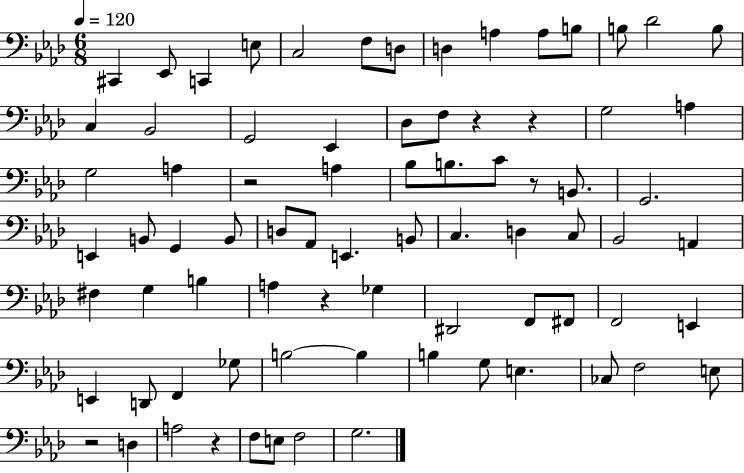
{
  \clef bass
  \numericTimeSignature
  \time 6/8
  \key aes \major
  \tempo 4 = 120
  cis,4 ees,8 c,4 e8 | c2 f8 d8 | d4 a4 a8 b8 | b8 des'2 b8 | \break c4 bes,2 | g,2 ees,4 | des8 f8 r4 r4 | g2 a4 | \break g2 a4 | r2 a4 | bes8 b8. c'8 r8 b,8. | g,2. | \break e,4 b,8 g,4 b,8 | d8 aes,8 e,4. b,8 | c4. d4 c8 | bes,2 a,4 | \break fis4 g4 b4 | a4 r4 ges4 | dis,2 f,8 fis,8 | f,2 e,4 | \break e,4 d,8 f,4 ges8 | b2~ b4 | b4 g8 e4. | ces8 f2 e8 | \break r2 d4 | a2 r4 | f8 e8 f2 | g2. | \break \bar "|."
}